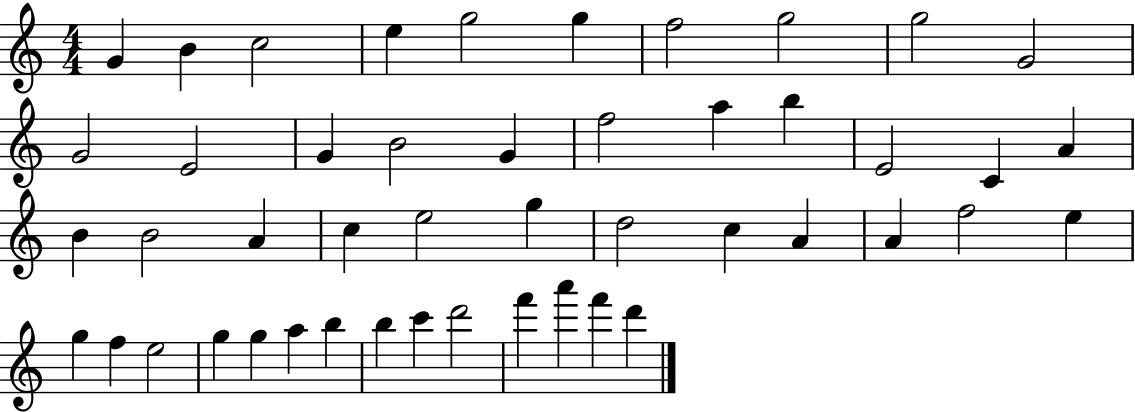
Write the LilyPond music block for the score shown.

{
  \clef treble
  \numericTimeSignature
  \time 4/4
  \key c \major
  g'4 b'4 c''2 | e''4 g''2 g''4 | f''2 g''2 | g''2 g'2 | \break g'2 e'2 | g'4 b'2 g'4 | f''2 a''4 b''4 | e'2 c'4 a'4 | \break b'4 b'2 a'4 | c''4 e''2 g''4 | d''2 c''4 a'4 | a'4 f''2 e''4 | \break g''4 f''4 e''2 | g''4 g''4 a''4 b''4 | b''4 c'''4 d'''2 | f'''4 a'''4 f'''4 d'''4 | \break \bar "|."
}